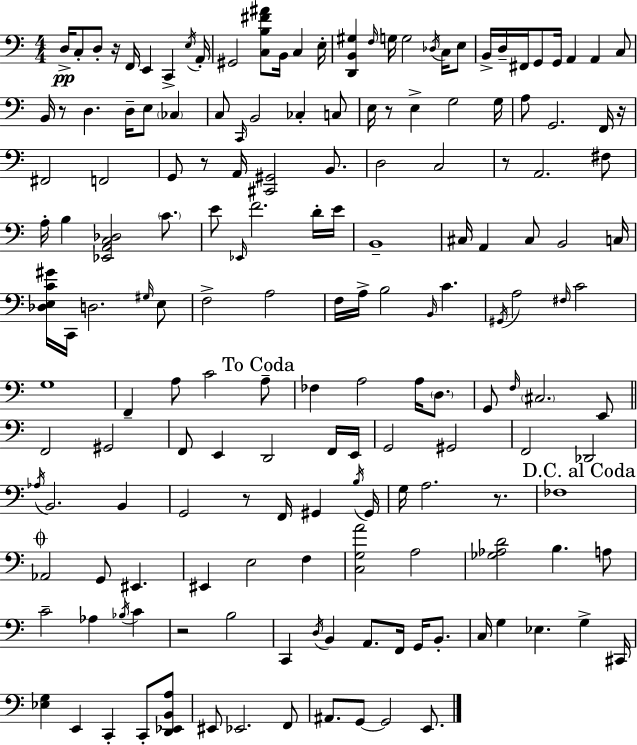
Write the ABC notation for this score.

X:1
T:
M:4/4
L:1/8
K:Am clef=bass
!pp!!accent!D,/2 .C, .D, z/2 F,,/2 E,,2 !accent!C,,2 {/E,/2} .A,,/2 | ^G,,4 [C,B,^F^A] B,,/2 C,2 .E,/2 | [D,,B,,^G,]2 {F,/2} =G,/2 =G,4 {/_D,/2} C,/2 E, | !accent!B,,/2 !tenuto!D,/2 ^F,,/2 G,, G,,/2 A,,2 A,,2 C, |
B,,/2 z D,3 !tenuto!D,/2 E, _C,2 | C, {C,,/2} B,,4 ._C,2 =C, | E,/2 z !accent!E,2 G,4 G,/2 | A, G,,6 F,,/2 z/2 |
^F,,4 =F,,4 | G,, z A,,/2 [^C,,^G,,]4 B,,3/2 | D,4 C,4 | z A,,6 ^F, |
.A,/2 B,2 [_E,,A,,C,_D,]4 C3/2 | E {_E,,/2} F6 .D/2 =E/2 | !tenuto!B,,8 | ^C,/2 A,,2 ^C, B,,4 =C,/2 |
[_D,E,C^G]/2 C,,/2 =D,6 {^G,/2} E, | !accent!F,4 A,4 | F,/2 !accent!A,/2 B,4 {B,,/2} C3 | {/^G,,/2} A,4 {^F,/2} C4 |
G,8 | !tenuto!F,,2 A, C4 !tenuto!A, "^To Coda"| _F,2 A,4 A,/2 D,3/2 | G,, {F,/2} ^C,6 E,, ||
K:C clef=bass
F,,4 ^G,,4 | F,, E,,2 D,,4 F,,/2 E,,/2 | G,,4 ^G,,4 | F,,4 _D,,4 |
{/_A,/2} B,,6 B,,2 | G,,4 z F,,/2 ^G,,2 {/B,/2} ^G,,/2 | G,/2 A,6 z3/2 | _F,8 "^D.C. al Coda"|
!coda!_A,,4 G,, ^E,,3 | ^E,,2 =E,4 F,2 | [C,G,A]4 A,4 | [_G,_A,D]4 B,3 =A, |
!tenuto!C4 _A,2 {/_B,/2} C2 | z4 B,4 | C,,2 {/D,/2} B,,2 A,,3/2 F,,/2 G,,/2 .B,,3/2 | C,/2 G,2 _E,3 !accent!G,2 ^C,,/2 |
[_E,G,]2 =E,,2 .C,,2 .C,, [D,,_E,,B,,A,] | ^E,, _E,,6 F,, | ^A,,3/2 G,,- G,,4 E,,3/2 |]